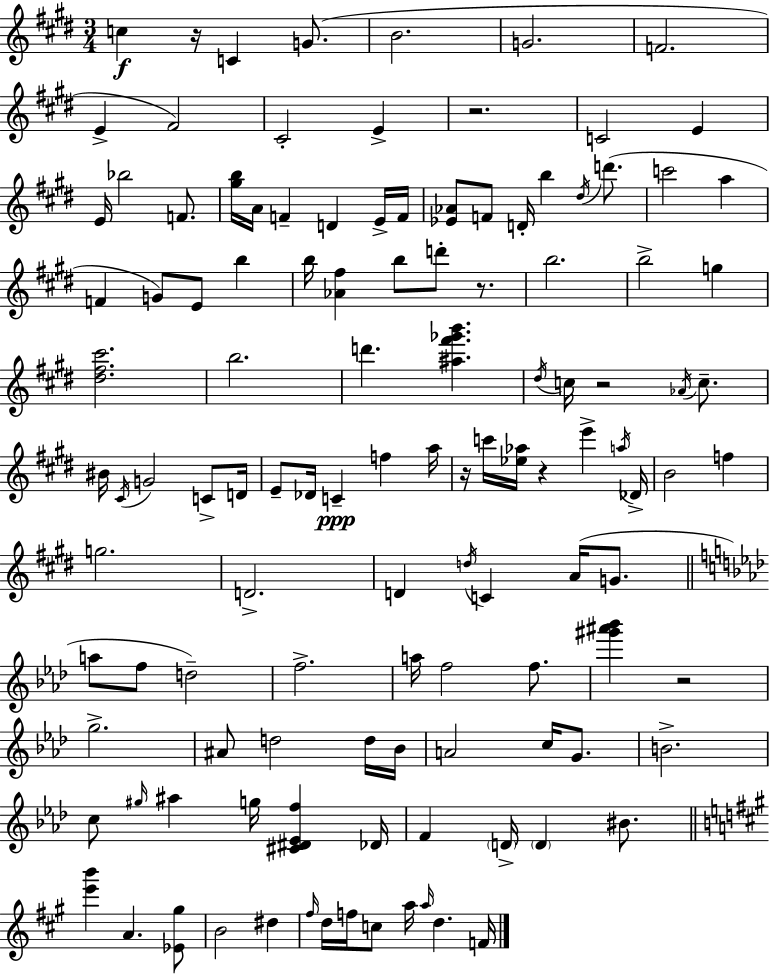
C5/q R/s C4/q G4/e. B4/h. G4/h. F4/h. E4/q F#4/h C#4/h E4/q R/h. C4/h E4/q E4/s Bb5/h F4/e. [G#5,B5]/s A4/s F4/q D4/q E4/s F4/s [Eb4,Ab4]/e F4/e D4/s B5/q {D#5/s} D6/e. C6/h A5/q F4/q G4/e E4/e B5/q B5/s [Ab4,F#5]/q B5/e D6/e R/e. B5/h. B5/h G5/q [D#5,F#5,C#6]/h. B5/h. D6/q. [A#5,F#6,Gb6,B6]/q. {D#5/s} C5/s R/h {Ab4/s} C5/e. B#4/s {C#4/s} G4/h C4/e D4/s E4/e Db4/s C4/q F5/q A5/s R/s C6/s [Eb5,Ab5]/s R/q E6/q {A5/s} Db4/s B4/h F5/q G5/h. D4/h. D4/q {D5/s} C4/q A4/s G4/e. A5/e F5/e D5/h F5/h. A5/s F5/h F5/e. [G#6,A#6,Bb6]/q R/h G5/h. A#4/e D5/h D5/s Bb4/s A4/h C5/s G4/e. B4/h. C5/e {G#5/s} A#5/q G5/s [C#4,D#4,Eb4,F5]/q Db4/s F4/q D4/s D4/q B#4/e. [E6,B6]/q A4/q. [Eb4,G#5]/e B4/h D#5/q {F#5/s} D5/s F5/s C5/e A5/s {A5/s} D5/q. F4/s